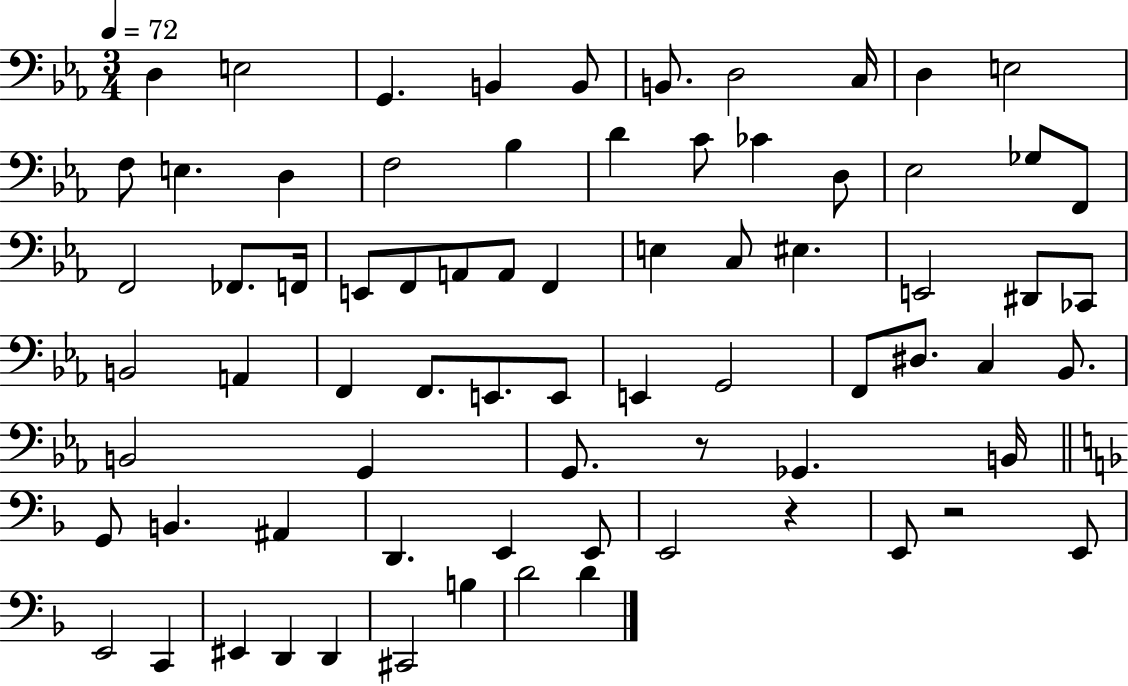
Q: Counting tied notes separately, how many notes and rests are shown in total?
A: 74